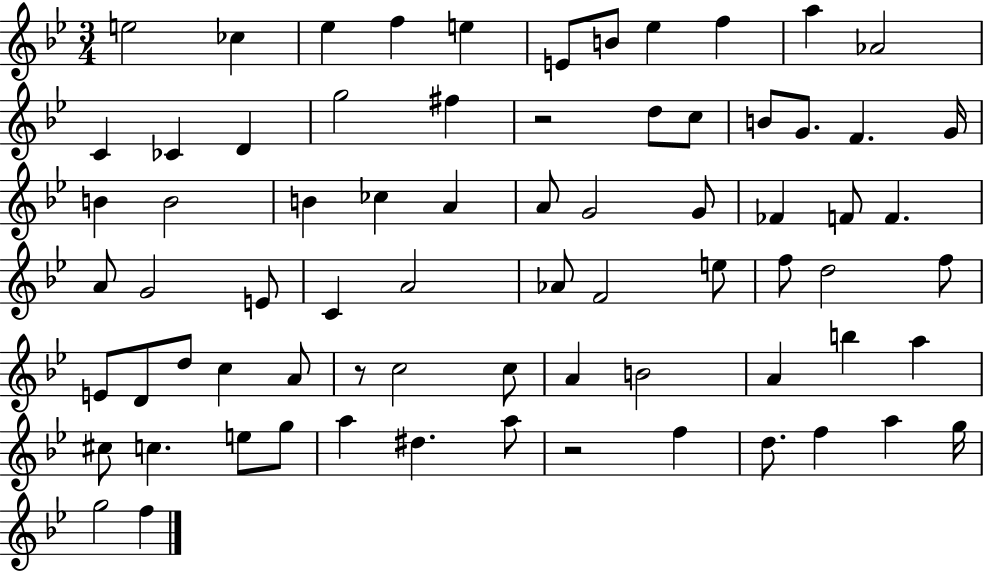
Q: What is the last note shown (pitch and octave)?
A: F5